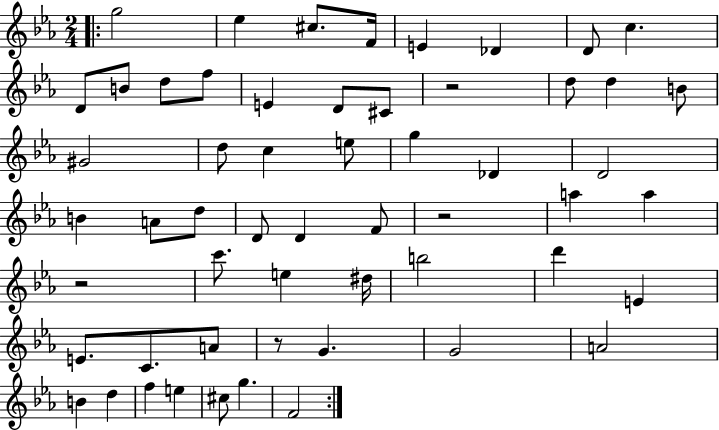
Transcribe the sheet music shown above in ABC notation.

X:1
T:
M:2/4
L:1/8
K:Eb
|: g4 | e2 ^c3/2 F/2 | =E2 _D2 | D c3 |
D =B d f | =E2 D ^C | z4 | d d2 =B |
^G4 | d c2 =e | g2 _D2 | D4 |
=B2 =A d | D D2 F | z4 | =a2 =a2 |
z4 | c'3/2 =e2 ^d/2 | =b4 | d'2 =E2 |
=E3/2 C3/2 =A | z G3 | G4 | =A4 |
=B2 d2 | f2 =e2 | ^c g3 | F4 :|